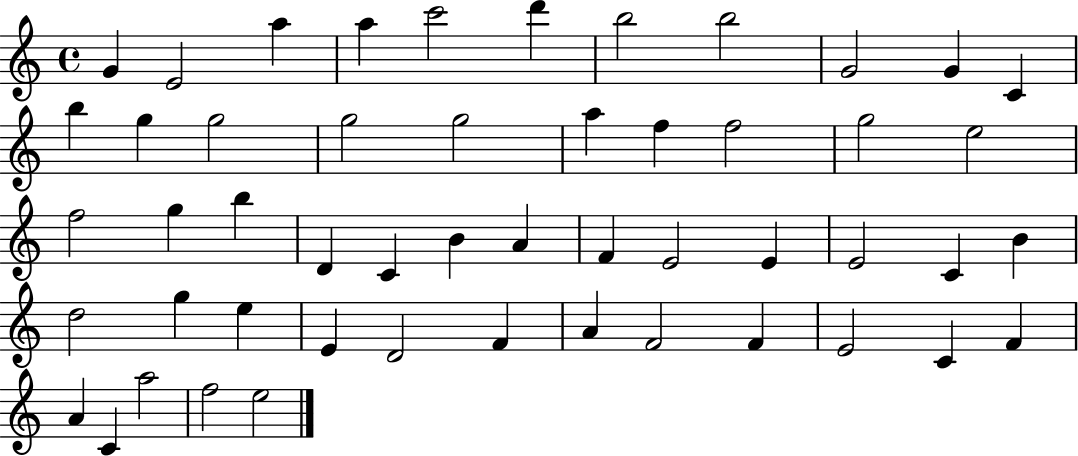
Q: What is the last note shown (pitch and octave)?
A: E5